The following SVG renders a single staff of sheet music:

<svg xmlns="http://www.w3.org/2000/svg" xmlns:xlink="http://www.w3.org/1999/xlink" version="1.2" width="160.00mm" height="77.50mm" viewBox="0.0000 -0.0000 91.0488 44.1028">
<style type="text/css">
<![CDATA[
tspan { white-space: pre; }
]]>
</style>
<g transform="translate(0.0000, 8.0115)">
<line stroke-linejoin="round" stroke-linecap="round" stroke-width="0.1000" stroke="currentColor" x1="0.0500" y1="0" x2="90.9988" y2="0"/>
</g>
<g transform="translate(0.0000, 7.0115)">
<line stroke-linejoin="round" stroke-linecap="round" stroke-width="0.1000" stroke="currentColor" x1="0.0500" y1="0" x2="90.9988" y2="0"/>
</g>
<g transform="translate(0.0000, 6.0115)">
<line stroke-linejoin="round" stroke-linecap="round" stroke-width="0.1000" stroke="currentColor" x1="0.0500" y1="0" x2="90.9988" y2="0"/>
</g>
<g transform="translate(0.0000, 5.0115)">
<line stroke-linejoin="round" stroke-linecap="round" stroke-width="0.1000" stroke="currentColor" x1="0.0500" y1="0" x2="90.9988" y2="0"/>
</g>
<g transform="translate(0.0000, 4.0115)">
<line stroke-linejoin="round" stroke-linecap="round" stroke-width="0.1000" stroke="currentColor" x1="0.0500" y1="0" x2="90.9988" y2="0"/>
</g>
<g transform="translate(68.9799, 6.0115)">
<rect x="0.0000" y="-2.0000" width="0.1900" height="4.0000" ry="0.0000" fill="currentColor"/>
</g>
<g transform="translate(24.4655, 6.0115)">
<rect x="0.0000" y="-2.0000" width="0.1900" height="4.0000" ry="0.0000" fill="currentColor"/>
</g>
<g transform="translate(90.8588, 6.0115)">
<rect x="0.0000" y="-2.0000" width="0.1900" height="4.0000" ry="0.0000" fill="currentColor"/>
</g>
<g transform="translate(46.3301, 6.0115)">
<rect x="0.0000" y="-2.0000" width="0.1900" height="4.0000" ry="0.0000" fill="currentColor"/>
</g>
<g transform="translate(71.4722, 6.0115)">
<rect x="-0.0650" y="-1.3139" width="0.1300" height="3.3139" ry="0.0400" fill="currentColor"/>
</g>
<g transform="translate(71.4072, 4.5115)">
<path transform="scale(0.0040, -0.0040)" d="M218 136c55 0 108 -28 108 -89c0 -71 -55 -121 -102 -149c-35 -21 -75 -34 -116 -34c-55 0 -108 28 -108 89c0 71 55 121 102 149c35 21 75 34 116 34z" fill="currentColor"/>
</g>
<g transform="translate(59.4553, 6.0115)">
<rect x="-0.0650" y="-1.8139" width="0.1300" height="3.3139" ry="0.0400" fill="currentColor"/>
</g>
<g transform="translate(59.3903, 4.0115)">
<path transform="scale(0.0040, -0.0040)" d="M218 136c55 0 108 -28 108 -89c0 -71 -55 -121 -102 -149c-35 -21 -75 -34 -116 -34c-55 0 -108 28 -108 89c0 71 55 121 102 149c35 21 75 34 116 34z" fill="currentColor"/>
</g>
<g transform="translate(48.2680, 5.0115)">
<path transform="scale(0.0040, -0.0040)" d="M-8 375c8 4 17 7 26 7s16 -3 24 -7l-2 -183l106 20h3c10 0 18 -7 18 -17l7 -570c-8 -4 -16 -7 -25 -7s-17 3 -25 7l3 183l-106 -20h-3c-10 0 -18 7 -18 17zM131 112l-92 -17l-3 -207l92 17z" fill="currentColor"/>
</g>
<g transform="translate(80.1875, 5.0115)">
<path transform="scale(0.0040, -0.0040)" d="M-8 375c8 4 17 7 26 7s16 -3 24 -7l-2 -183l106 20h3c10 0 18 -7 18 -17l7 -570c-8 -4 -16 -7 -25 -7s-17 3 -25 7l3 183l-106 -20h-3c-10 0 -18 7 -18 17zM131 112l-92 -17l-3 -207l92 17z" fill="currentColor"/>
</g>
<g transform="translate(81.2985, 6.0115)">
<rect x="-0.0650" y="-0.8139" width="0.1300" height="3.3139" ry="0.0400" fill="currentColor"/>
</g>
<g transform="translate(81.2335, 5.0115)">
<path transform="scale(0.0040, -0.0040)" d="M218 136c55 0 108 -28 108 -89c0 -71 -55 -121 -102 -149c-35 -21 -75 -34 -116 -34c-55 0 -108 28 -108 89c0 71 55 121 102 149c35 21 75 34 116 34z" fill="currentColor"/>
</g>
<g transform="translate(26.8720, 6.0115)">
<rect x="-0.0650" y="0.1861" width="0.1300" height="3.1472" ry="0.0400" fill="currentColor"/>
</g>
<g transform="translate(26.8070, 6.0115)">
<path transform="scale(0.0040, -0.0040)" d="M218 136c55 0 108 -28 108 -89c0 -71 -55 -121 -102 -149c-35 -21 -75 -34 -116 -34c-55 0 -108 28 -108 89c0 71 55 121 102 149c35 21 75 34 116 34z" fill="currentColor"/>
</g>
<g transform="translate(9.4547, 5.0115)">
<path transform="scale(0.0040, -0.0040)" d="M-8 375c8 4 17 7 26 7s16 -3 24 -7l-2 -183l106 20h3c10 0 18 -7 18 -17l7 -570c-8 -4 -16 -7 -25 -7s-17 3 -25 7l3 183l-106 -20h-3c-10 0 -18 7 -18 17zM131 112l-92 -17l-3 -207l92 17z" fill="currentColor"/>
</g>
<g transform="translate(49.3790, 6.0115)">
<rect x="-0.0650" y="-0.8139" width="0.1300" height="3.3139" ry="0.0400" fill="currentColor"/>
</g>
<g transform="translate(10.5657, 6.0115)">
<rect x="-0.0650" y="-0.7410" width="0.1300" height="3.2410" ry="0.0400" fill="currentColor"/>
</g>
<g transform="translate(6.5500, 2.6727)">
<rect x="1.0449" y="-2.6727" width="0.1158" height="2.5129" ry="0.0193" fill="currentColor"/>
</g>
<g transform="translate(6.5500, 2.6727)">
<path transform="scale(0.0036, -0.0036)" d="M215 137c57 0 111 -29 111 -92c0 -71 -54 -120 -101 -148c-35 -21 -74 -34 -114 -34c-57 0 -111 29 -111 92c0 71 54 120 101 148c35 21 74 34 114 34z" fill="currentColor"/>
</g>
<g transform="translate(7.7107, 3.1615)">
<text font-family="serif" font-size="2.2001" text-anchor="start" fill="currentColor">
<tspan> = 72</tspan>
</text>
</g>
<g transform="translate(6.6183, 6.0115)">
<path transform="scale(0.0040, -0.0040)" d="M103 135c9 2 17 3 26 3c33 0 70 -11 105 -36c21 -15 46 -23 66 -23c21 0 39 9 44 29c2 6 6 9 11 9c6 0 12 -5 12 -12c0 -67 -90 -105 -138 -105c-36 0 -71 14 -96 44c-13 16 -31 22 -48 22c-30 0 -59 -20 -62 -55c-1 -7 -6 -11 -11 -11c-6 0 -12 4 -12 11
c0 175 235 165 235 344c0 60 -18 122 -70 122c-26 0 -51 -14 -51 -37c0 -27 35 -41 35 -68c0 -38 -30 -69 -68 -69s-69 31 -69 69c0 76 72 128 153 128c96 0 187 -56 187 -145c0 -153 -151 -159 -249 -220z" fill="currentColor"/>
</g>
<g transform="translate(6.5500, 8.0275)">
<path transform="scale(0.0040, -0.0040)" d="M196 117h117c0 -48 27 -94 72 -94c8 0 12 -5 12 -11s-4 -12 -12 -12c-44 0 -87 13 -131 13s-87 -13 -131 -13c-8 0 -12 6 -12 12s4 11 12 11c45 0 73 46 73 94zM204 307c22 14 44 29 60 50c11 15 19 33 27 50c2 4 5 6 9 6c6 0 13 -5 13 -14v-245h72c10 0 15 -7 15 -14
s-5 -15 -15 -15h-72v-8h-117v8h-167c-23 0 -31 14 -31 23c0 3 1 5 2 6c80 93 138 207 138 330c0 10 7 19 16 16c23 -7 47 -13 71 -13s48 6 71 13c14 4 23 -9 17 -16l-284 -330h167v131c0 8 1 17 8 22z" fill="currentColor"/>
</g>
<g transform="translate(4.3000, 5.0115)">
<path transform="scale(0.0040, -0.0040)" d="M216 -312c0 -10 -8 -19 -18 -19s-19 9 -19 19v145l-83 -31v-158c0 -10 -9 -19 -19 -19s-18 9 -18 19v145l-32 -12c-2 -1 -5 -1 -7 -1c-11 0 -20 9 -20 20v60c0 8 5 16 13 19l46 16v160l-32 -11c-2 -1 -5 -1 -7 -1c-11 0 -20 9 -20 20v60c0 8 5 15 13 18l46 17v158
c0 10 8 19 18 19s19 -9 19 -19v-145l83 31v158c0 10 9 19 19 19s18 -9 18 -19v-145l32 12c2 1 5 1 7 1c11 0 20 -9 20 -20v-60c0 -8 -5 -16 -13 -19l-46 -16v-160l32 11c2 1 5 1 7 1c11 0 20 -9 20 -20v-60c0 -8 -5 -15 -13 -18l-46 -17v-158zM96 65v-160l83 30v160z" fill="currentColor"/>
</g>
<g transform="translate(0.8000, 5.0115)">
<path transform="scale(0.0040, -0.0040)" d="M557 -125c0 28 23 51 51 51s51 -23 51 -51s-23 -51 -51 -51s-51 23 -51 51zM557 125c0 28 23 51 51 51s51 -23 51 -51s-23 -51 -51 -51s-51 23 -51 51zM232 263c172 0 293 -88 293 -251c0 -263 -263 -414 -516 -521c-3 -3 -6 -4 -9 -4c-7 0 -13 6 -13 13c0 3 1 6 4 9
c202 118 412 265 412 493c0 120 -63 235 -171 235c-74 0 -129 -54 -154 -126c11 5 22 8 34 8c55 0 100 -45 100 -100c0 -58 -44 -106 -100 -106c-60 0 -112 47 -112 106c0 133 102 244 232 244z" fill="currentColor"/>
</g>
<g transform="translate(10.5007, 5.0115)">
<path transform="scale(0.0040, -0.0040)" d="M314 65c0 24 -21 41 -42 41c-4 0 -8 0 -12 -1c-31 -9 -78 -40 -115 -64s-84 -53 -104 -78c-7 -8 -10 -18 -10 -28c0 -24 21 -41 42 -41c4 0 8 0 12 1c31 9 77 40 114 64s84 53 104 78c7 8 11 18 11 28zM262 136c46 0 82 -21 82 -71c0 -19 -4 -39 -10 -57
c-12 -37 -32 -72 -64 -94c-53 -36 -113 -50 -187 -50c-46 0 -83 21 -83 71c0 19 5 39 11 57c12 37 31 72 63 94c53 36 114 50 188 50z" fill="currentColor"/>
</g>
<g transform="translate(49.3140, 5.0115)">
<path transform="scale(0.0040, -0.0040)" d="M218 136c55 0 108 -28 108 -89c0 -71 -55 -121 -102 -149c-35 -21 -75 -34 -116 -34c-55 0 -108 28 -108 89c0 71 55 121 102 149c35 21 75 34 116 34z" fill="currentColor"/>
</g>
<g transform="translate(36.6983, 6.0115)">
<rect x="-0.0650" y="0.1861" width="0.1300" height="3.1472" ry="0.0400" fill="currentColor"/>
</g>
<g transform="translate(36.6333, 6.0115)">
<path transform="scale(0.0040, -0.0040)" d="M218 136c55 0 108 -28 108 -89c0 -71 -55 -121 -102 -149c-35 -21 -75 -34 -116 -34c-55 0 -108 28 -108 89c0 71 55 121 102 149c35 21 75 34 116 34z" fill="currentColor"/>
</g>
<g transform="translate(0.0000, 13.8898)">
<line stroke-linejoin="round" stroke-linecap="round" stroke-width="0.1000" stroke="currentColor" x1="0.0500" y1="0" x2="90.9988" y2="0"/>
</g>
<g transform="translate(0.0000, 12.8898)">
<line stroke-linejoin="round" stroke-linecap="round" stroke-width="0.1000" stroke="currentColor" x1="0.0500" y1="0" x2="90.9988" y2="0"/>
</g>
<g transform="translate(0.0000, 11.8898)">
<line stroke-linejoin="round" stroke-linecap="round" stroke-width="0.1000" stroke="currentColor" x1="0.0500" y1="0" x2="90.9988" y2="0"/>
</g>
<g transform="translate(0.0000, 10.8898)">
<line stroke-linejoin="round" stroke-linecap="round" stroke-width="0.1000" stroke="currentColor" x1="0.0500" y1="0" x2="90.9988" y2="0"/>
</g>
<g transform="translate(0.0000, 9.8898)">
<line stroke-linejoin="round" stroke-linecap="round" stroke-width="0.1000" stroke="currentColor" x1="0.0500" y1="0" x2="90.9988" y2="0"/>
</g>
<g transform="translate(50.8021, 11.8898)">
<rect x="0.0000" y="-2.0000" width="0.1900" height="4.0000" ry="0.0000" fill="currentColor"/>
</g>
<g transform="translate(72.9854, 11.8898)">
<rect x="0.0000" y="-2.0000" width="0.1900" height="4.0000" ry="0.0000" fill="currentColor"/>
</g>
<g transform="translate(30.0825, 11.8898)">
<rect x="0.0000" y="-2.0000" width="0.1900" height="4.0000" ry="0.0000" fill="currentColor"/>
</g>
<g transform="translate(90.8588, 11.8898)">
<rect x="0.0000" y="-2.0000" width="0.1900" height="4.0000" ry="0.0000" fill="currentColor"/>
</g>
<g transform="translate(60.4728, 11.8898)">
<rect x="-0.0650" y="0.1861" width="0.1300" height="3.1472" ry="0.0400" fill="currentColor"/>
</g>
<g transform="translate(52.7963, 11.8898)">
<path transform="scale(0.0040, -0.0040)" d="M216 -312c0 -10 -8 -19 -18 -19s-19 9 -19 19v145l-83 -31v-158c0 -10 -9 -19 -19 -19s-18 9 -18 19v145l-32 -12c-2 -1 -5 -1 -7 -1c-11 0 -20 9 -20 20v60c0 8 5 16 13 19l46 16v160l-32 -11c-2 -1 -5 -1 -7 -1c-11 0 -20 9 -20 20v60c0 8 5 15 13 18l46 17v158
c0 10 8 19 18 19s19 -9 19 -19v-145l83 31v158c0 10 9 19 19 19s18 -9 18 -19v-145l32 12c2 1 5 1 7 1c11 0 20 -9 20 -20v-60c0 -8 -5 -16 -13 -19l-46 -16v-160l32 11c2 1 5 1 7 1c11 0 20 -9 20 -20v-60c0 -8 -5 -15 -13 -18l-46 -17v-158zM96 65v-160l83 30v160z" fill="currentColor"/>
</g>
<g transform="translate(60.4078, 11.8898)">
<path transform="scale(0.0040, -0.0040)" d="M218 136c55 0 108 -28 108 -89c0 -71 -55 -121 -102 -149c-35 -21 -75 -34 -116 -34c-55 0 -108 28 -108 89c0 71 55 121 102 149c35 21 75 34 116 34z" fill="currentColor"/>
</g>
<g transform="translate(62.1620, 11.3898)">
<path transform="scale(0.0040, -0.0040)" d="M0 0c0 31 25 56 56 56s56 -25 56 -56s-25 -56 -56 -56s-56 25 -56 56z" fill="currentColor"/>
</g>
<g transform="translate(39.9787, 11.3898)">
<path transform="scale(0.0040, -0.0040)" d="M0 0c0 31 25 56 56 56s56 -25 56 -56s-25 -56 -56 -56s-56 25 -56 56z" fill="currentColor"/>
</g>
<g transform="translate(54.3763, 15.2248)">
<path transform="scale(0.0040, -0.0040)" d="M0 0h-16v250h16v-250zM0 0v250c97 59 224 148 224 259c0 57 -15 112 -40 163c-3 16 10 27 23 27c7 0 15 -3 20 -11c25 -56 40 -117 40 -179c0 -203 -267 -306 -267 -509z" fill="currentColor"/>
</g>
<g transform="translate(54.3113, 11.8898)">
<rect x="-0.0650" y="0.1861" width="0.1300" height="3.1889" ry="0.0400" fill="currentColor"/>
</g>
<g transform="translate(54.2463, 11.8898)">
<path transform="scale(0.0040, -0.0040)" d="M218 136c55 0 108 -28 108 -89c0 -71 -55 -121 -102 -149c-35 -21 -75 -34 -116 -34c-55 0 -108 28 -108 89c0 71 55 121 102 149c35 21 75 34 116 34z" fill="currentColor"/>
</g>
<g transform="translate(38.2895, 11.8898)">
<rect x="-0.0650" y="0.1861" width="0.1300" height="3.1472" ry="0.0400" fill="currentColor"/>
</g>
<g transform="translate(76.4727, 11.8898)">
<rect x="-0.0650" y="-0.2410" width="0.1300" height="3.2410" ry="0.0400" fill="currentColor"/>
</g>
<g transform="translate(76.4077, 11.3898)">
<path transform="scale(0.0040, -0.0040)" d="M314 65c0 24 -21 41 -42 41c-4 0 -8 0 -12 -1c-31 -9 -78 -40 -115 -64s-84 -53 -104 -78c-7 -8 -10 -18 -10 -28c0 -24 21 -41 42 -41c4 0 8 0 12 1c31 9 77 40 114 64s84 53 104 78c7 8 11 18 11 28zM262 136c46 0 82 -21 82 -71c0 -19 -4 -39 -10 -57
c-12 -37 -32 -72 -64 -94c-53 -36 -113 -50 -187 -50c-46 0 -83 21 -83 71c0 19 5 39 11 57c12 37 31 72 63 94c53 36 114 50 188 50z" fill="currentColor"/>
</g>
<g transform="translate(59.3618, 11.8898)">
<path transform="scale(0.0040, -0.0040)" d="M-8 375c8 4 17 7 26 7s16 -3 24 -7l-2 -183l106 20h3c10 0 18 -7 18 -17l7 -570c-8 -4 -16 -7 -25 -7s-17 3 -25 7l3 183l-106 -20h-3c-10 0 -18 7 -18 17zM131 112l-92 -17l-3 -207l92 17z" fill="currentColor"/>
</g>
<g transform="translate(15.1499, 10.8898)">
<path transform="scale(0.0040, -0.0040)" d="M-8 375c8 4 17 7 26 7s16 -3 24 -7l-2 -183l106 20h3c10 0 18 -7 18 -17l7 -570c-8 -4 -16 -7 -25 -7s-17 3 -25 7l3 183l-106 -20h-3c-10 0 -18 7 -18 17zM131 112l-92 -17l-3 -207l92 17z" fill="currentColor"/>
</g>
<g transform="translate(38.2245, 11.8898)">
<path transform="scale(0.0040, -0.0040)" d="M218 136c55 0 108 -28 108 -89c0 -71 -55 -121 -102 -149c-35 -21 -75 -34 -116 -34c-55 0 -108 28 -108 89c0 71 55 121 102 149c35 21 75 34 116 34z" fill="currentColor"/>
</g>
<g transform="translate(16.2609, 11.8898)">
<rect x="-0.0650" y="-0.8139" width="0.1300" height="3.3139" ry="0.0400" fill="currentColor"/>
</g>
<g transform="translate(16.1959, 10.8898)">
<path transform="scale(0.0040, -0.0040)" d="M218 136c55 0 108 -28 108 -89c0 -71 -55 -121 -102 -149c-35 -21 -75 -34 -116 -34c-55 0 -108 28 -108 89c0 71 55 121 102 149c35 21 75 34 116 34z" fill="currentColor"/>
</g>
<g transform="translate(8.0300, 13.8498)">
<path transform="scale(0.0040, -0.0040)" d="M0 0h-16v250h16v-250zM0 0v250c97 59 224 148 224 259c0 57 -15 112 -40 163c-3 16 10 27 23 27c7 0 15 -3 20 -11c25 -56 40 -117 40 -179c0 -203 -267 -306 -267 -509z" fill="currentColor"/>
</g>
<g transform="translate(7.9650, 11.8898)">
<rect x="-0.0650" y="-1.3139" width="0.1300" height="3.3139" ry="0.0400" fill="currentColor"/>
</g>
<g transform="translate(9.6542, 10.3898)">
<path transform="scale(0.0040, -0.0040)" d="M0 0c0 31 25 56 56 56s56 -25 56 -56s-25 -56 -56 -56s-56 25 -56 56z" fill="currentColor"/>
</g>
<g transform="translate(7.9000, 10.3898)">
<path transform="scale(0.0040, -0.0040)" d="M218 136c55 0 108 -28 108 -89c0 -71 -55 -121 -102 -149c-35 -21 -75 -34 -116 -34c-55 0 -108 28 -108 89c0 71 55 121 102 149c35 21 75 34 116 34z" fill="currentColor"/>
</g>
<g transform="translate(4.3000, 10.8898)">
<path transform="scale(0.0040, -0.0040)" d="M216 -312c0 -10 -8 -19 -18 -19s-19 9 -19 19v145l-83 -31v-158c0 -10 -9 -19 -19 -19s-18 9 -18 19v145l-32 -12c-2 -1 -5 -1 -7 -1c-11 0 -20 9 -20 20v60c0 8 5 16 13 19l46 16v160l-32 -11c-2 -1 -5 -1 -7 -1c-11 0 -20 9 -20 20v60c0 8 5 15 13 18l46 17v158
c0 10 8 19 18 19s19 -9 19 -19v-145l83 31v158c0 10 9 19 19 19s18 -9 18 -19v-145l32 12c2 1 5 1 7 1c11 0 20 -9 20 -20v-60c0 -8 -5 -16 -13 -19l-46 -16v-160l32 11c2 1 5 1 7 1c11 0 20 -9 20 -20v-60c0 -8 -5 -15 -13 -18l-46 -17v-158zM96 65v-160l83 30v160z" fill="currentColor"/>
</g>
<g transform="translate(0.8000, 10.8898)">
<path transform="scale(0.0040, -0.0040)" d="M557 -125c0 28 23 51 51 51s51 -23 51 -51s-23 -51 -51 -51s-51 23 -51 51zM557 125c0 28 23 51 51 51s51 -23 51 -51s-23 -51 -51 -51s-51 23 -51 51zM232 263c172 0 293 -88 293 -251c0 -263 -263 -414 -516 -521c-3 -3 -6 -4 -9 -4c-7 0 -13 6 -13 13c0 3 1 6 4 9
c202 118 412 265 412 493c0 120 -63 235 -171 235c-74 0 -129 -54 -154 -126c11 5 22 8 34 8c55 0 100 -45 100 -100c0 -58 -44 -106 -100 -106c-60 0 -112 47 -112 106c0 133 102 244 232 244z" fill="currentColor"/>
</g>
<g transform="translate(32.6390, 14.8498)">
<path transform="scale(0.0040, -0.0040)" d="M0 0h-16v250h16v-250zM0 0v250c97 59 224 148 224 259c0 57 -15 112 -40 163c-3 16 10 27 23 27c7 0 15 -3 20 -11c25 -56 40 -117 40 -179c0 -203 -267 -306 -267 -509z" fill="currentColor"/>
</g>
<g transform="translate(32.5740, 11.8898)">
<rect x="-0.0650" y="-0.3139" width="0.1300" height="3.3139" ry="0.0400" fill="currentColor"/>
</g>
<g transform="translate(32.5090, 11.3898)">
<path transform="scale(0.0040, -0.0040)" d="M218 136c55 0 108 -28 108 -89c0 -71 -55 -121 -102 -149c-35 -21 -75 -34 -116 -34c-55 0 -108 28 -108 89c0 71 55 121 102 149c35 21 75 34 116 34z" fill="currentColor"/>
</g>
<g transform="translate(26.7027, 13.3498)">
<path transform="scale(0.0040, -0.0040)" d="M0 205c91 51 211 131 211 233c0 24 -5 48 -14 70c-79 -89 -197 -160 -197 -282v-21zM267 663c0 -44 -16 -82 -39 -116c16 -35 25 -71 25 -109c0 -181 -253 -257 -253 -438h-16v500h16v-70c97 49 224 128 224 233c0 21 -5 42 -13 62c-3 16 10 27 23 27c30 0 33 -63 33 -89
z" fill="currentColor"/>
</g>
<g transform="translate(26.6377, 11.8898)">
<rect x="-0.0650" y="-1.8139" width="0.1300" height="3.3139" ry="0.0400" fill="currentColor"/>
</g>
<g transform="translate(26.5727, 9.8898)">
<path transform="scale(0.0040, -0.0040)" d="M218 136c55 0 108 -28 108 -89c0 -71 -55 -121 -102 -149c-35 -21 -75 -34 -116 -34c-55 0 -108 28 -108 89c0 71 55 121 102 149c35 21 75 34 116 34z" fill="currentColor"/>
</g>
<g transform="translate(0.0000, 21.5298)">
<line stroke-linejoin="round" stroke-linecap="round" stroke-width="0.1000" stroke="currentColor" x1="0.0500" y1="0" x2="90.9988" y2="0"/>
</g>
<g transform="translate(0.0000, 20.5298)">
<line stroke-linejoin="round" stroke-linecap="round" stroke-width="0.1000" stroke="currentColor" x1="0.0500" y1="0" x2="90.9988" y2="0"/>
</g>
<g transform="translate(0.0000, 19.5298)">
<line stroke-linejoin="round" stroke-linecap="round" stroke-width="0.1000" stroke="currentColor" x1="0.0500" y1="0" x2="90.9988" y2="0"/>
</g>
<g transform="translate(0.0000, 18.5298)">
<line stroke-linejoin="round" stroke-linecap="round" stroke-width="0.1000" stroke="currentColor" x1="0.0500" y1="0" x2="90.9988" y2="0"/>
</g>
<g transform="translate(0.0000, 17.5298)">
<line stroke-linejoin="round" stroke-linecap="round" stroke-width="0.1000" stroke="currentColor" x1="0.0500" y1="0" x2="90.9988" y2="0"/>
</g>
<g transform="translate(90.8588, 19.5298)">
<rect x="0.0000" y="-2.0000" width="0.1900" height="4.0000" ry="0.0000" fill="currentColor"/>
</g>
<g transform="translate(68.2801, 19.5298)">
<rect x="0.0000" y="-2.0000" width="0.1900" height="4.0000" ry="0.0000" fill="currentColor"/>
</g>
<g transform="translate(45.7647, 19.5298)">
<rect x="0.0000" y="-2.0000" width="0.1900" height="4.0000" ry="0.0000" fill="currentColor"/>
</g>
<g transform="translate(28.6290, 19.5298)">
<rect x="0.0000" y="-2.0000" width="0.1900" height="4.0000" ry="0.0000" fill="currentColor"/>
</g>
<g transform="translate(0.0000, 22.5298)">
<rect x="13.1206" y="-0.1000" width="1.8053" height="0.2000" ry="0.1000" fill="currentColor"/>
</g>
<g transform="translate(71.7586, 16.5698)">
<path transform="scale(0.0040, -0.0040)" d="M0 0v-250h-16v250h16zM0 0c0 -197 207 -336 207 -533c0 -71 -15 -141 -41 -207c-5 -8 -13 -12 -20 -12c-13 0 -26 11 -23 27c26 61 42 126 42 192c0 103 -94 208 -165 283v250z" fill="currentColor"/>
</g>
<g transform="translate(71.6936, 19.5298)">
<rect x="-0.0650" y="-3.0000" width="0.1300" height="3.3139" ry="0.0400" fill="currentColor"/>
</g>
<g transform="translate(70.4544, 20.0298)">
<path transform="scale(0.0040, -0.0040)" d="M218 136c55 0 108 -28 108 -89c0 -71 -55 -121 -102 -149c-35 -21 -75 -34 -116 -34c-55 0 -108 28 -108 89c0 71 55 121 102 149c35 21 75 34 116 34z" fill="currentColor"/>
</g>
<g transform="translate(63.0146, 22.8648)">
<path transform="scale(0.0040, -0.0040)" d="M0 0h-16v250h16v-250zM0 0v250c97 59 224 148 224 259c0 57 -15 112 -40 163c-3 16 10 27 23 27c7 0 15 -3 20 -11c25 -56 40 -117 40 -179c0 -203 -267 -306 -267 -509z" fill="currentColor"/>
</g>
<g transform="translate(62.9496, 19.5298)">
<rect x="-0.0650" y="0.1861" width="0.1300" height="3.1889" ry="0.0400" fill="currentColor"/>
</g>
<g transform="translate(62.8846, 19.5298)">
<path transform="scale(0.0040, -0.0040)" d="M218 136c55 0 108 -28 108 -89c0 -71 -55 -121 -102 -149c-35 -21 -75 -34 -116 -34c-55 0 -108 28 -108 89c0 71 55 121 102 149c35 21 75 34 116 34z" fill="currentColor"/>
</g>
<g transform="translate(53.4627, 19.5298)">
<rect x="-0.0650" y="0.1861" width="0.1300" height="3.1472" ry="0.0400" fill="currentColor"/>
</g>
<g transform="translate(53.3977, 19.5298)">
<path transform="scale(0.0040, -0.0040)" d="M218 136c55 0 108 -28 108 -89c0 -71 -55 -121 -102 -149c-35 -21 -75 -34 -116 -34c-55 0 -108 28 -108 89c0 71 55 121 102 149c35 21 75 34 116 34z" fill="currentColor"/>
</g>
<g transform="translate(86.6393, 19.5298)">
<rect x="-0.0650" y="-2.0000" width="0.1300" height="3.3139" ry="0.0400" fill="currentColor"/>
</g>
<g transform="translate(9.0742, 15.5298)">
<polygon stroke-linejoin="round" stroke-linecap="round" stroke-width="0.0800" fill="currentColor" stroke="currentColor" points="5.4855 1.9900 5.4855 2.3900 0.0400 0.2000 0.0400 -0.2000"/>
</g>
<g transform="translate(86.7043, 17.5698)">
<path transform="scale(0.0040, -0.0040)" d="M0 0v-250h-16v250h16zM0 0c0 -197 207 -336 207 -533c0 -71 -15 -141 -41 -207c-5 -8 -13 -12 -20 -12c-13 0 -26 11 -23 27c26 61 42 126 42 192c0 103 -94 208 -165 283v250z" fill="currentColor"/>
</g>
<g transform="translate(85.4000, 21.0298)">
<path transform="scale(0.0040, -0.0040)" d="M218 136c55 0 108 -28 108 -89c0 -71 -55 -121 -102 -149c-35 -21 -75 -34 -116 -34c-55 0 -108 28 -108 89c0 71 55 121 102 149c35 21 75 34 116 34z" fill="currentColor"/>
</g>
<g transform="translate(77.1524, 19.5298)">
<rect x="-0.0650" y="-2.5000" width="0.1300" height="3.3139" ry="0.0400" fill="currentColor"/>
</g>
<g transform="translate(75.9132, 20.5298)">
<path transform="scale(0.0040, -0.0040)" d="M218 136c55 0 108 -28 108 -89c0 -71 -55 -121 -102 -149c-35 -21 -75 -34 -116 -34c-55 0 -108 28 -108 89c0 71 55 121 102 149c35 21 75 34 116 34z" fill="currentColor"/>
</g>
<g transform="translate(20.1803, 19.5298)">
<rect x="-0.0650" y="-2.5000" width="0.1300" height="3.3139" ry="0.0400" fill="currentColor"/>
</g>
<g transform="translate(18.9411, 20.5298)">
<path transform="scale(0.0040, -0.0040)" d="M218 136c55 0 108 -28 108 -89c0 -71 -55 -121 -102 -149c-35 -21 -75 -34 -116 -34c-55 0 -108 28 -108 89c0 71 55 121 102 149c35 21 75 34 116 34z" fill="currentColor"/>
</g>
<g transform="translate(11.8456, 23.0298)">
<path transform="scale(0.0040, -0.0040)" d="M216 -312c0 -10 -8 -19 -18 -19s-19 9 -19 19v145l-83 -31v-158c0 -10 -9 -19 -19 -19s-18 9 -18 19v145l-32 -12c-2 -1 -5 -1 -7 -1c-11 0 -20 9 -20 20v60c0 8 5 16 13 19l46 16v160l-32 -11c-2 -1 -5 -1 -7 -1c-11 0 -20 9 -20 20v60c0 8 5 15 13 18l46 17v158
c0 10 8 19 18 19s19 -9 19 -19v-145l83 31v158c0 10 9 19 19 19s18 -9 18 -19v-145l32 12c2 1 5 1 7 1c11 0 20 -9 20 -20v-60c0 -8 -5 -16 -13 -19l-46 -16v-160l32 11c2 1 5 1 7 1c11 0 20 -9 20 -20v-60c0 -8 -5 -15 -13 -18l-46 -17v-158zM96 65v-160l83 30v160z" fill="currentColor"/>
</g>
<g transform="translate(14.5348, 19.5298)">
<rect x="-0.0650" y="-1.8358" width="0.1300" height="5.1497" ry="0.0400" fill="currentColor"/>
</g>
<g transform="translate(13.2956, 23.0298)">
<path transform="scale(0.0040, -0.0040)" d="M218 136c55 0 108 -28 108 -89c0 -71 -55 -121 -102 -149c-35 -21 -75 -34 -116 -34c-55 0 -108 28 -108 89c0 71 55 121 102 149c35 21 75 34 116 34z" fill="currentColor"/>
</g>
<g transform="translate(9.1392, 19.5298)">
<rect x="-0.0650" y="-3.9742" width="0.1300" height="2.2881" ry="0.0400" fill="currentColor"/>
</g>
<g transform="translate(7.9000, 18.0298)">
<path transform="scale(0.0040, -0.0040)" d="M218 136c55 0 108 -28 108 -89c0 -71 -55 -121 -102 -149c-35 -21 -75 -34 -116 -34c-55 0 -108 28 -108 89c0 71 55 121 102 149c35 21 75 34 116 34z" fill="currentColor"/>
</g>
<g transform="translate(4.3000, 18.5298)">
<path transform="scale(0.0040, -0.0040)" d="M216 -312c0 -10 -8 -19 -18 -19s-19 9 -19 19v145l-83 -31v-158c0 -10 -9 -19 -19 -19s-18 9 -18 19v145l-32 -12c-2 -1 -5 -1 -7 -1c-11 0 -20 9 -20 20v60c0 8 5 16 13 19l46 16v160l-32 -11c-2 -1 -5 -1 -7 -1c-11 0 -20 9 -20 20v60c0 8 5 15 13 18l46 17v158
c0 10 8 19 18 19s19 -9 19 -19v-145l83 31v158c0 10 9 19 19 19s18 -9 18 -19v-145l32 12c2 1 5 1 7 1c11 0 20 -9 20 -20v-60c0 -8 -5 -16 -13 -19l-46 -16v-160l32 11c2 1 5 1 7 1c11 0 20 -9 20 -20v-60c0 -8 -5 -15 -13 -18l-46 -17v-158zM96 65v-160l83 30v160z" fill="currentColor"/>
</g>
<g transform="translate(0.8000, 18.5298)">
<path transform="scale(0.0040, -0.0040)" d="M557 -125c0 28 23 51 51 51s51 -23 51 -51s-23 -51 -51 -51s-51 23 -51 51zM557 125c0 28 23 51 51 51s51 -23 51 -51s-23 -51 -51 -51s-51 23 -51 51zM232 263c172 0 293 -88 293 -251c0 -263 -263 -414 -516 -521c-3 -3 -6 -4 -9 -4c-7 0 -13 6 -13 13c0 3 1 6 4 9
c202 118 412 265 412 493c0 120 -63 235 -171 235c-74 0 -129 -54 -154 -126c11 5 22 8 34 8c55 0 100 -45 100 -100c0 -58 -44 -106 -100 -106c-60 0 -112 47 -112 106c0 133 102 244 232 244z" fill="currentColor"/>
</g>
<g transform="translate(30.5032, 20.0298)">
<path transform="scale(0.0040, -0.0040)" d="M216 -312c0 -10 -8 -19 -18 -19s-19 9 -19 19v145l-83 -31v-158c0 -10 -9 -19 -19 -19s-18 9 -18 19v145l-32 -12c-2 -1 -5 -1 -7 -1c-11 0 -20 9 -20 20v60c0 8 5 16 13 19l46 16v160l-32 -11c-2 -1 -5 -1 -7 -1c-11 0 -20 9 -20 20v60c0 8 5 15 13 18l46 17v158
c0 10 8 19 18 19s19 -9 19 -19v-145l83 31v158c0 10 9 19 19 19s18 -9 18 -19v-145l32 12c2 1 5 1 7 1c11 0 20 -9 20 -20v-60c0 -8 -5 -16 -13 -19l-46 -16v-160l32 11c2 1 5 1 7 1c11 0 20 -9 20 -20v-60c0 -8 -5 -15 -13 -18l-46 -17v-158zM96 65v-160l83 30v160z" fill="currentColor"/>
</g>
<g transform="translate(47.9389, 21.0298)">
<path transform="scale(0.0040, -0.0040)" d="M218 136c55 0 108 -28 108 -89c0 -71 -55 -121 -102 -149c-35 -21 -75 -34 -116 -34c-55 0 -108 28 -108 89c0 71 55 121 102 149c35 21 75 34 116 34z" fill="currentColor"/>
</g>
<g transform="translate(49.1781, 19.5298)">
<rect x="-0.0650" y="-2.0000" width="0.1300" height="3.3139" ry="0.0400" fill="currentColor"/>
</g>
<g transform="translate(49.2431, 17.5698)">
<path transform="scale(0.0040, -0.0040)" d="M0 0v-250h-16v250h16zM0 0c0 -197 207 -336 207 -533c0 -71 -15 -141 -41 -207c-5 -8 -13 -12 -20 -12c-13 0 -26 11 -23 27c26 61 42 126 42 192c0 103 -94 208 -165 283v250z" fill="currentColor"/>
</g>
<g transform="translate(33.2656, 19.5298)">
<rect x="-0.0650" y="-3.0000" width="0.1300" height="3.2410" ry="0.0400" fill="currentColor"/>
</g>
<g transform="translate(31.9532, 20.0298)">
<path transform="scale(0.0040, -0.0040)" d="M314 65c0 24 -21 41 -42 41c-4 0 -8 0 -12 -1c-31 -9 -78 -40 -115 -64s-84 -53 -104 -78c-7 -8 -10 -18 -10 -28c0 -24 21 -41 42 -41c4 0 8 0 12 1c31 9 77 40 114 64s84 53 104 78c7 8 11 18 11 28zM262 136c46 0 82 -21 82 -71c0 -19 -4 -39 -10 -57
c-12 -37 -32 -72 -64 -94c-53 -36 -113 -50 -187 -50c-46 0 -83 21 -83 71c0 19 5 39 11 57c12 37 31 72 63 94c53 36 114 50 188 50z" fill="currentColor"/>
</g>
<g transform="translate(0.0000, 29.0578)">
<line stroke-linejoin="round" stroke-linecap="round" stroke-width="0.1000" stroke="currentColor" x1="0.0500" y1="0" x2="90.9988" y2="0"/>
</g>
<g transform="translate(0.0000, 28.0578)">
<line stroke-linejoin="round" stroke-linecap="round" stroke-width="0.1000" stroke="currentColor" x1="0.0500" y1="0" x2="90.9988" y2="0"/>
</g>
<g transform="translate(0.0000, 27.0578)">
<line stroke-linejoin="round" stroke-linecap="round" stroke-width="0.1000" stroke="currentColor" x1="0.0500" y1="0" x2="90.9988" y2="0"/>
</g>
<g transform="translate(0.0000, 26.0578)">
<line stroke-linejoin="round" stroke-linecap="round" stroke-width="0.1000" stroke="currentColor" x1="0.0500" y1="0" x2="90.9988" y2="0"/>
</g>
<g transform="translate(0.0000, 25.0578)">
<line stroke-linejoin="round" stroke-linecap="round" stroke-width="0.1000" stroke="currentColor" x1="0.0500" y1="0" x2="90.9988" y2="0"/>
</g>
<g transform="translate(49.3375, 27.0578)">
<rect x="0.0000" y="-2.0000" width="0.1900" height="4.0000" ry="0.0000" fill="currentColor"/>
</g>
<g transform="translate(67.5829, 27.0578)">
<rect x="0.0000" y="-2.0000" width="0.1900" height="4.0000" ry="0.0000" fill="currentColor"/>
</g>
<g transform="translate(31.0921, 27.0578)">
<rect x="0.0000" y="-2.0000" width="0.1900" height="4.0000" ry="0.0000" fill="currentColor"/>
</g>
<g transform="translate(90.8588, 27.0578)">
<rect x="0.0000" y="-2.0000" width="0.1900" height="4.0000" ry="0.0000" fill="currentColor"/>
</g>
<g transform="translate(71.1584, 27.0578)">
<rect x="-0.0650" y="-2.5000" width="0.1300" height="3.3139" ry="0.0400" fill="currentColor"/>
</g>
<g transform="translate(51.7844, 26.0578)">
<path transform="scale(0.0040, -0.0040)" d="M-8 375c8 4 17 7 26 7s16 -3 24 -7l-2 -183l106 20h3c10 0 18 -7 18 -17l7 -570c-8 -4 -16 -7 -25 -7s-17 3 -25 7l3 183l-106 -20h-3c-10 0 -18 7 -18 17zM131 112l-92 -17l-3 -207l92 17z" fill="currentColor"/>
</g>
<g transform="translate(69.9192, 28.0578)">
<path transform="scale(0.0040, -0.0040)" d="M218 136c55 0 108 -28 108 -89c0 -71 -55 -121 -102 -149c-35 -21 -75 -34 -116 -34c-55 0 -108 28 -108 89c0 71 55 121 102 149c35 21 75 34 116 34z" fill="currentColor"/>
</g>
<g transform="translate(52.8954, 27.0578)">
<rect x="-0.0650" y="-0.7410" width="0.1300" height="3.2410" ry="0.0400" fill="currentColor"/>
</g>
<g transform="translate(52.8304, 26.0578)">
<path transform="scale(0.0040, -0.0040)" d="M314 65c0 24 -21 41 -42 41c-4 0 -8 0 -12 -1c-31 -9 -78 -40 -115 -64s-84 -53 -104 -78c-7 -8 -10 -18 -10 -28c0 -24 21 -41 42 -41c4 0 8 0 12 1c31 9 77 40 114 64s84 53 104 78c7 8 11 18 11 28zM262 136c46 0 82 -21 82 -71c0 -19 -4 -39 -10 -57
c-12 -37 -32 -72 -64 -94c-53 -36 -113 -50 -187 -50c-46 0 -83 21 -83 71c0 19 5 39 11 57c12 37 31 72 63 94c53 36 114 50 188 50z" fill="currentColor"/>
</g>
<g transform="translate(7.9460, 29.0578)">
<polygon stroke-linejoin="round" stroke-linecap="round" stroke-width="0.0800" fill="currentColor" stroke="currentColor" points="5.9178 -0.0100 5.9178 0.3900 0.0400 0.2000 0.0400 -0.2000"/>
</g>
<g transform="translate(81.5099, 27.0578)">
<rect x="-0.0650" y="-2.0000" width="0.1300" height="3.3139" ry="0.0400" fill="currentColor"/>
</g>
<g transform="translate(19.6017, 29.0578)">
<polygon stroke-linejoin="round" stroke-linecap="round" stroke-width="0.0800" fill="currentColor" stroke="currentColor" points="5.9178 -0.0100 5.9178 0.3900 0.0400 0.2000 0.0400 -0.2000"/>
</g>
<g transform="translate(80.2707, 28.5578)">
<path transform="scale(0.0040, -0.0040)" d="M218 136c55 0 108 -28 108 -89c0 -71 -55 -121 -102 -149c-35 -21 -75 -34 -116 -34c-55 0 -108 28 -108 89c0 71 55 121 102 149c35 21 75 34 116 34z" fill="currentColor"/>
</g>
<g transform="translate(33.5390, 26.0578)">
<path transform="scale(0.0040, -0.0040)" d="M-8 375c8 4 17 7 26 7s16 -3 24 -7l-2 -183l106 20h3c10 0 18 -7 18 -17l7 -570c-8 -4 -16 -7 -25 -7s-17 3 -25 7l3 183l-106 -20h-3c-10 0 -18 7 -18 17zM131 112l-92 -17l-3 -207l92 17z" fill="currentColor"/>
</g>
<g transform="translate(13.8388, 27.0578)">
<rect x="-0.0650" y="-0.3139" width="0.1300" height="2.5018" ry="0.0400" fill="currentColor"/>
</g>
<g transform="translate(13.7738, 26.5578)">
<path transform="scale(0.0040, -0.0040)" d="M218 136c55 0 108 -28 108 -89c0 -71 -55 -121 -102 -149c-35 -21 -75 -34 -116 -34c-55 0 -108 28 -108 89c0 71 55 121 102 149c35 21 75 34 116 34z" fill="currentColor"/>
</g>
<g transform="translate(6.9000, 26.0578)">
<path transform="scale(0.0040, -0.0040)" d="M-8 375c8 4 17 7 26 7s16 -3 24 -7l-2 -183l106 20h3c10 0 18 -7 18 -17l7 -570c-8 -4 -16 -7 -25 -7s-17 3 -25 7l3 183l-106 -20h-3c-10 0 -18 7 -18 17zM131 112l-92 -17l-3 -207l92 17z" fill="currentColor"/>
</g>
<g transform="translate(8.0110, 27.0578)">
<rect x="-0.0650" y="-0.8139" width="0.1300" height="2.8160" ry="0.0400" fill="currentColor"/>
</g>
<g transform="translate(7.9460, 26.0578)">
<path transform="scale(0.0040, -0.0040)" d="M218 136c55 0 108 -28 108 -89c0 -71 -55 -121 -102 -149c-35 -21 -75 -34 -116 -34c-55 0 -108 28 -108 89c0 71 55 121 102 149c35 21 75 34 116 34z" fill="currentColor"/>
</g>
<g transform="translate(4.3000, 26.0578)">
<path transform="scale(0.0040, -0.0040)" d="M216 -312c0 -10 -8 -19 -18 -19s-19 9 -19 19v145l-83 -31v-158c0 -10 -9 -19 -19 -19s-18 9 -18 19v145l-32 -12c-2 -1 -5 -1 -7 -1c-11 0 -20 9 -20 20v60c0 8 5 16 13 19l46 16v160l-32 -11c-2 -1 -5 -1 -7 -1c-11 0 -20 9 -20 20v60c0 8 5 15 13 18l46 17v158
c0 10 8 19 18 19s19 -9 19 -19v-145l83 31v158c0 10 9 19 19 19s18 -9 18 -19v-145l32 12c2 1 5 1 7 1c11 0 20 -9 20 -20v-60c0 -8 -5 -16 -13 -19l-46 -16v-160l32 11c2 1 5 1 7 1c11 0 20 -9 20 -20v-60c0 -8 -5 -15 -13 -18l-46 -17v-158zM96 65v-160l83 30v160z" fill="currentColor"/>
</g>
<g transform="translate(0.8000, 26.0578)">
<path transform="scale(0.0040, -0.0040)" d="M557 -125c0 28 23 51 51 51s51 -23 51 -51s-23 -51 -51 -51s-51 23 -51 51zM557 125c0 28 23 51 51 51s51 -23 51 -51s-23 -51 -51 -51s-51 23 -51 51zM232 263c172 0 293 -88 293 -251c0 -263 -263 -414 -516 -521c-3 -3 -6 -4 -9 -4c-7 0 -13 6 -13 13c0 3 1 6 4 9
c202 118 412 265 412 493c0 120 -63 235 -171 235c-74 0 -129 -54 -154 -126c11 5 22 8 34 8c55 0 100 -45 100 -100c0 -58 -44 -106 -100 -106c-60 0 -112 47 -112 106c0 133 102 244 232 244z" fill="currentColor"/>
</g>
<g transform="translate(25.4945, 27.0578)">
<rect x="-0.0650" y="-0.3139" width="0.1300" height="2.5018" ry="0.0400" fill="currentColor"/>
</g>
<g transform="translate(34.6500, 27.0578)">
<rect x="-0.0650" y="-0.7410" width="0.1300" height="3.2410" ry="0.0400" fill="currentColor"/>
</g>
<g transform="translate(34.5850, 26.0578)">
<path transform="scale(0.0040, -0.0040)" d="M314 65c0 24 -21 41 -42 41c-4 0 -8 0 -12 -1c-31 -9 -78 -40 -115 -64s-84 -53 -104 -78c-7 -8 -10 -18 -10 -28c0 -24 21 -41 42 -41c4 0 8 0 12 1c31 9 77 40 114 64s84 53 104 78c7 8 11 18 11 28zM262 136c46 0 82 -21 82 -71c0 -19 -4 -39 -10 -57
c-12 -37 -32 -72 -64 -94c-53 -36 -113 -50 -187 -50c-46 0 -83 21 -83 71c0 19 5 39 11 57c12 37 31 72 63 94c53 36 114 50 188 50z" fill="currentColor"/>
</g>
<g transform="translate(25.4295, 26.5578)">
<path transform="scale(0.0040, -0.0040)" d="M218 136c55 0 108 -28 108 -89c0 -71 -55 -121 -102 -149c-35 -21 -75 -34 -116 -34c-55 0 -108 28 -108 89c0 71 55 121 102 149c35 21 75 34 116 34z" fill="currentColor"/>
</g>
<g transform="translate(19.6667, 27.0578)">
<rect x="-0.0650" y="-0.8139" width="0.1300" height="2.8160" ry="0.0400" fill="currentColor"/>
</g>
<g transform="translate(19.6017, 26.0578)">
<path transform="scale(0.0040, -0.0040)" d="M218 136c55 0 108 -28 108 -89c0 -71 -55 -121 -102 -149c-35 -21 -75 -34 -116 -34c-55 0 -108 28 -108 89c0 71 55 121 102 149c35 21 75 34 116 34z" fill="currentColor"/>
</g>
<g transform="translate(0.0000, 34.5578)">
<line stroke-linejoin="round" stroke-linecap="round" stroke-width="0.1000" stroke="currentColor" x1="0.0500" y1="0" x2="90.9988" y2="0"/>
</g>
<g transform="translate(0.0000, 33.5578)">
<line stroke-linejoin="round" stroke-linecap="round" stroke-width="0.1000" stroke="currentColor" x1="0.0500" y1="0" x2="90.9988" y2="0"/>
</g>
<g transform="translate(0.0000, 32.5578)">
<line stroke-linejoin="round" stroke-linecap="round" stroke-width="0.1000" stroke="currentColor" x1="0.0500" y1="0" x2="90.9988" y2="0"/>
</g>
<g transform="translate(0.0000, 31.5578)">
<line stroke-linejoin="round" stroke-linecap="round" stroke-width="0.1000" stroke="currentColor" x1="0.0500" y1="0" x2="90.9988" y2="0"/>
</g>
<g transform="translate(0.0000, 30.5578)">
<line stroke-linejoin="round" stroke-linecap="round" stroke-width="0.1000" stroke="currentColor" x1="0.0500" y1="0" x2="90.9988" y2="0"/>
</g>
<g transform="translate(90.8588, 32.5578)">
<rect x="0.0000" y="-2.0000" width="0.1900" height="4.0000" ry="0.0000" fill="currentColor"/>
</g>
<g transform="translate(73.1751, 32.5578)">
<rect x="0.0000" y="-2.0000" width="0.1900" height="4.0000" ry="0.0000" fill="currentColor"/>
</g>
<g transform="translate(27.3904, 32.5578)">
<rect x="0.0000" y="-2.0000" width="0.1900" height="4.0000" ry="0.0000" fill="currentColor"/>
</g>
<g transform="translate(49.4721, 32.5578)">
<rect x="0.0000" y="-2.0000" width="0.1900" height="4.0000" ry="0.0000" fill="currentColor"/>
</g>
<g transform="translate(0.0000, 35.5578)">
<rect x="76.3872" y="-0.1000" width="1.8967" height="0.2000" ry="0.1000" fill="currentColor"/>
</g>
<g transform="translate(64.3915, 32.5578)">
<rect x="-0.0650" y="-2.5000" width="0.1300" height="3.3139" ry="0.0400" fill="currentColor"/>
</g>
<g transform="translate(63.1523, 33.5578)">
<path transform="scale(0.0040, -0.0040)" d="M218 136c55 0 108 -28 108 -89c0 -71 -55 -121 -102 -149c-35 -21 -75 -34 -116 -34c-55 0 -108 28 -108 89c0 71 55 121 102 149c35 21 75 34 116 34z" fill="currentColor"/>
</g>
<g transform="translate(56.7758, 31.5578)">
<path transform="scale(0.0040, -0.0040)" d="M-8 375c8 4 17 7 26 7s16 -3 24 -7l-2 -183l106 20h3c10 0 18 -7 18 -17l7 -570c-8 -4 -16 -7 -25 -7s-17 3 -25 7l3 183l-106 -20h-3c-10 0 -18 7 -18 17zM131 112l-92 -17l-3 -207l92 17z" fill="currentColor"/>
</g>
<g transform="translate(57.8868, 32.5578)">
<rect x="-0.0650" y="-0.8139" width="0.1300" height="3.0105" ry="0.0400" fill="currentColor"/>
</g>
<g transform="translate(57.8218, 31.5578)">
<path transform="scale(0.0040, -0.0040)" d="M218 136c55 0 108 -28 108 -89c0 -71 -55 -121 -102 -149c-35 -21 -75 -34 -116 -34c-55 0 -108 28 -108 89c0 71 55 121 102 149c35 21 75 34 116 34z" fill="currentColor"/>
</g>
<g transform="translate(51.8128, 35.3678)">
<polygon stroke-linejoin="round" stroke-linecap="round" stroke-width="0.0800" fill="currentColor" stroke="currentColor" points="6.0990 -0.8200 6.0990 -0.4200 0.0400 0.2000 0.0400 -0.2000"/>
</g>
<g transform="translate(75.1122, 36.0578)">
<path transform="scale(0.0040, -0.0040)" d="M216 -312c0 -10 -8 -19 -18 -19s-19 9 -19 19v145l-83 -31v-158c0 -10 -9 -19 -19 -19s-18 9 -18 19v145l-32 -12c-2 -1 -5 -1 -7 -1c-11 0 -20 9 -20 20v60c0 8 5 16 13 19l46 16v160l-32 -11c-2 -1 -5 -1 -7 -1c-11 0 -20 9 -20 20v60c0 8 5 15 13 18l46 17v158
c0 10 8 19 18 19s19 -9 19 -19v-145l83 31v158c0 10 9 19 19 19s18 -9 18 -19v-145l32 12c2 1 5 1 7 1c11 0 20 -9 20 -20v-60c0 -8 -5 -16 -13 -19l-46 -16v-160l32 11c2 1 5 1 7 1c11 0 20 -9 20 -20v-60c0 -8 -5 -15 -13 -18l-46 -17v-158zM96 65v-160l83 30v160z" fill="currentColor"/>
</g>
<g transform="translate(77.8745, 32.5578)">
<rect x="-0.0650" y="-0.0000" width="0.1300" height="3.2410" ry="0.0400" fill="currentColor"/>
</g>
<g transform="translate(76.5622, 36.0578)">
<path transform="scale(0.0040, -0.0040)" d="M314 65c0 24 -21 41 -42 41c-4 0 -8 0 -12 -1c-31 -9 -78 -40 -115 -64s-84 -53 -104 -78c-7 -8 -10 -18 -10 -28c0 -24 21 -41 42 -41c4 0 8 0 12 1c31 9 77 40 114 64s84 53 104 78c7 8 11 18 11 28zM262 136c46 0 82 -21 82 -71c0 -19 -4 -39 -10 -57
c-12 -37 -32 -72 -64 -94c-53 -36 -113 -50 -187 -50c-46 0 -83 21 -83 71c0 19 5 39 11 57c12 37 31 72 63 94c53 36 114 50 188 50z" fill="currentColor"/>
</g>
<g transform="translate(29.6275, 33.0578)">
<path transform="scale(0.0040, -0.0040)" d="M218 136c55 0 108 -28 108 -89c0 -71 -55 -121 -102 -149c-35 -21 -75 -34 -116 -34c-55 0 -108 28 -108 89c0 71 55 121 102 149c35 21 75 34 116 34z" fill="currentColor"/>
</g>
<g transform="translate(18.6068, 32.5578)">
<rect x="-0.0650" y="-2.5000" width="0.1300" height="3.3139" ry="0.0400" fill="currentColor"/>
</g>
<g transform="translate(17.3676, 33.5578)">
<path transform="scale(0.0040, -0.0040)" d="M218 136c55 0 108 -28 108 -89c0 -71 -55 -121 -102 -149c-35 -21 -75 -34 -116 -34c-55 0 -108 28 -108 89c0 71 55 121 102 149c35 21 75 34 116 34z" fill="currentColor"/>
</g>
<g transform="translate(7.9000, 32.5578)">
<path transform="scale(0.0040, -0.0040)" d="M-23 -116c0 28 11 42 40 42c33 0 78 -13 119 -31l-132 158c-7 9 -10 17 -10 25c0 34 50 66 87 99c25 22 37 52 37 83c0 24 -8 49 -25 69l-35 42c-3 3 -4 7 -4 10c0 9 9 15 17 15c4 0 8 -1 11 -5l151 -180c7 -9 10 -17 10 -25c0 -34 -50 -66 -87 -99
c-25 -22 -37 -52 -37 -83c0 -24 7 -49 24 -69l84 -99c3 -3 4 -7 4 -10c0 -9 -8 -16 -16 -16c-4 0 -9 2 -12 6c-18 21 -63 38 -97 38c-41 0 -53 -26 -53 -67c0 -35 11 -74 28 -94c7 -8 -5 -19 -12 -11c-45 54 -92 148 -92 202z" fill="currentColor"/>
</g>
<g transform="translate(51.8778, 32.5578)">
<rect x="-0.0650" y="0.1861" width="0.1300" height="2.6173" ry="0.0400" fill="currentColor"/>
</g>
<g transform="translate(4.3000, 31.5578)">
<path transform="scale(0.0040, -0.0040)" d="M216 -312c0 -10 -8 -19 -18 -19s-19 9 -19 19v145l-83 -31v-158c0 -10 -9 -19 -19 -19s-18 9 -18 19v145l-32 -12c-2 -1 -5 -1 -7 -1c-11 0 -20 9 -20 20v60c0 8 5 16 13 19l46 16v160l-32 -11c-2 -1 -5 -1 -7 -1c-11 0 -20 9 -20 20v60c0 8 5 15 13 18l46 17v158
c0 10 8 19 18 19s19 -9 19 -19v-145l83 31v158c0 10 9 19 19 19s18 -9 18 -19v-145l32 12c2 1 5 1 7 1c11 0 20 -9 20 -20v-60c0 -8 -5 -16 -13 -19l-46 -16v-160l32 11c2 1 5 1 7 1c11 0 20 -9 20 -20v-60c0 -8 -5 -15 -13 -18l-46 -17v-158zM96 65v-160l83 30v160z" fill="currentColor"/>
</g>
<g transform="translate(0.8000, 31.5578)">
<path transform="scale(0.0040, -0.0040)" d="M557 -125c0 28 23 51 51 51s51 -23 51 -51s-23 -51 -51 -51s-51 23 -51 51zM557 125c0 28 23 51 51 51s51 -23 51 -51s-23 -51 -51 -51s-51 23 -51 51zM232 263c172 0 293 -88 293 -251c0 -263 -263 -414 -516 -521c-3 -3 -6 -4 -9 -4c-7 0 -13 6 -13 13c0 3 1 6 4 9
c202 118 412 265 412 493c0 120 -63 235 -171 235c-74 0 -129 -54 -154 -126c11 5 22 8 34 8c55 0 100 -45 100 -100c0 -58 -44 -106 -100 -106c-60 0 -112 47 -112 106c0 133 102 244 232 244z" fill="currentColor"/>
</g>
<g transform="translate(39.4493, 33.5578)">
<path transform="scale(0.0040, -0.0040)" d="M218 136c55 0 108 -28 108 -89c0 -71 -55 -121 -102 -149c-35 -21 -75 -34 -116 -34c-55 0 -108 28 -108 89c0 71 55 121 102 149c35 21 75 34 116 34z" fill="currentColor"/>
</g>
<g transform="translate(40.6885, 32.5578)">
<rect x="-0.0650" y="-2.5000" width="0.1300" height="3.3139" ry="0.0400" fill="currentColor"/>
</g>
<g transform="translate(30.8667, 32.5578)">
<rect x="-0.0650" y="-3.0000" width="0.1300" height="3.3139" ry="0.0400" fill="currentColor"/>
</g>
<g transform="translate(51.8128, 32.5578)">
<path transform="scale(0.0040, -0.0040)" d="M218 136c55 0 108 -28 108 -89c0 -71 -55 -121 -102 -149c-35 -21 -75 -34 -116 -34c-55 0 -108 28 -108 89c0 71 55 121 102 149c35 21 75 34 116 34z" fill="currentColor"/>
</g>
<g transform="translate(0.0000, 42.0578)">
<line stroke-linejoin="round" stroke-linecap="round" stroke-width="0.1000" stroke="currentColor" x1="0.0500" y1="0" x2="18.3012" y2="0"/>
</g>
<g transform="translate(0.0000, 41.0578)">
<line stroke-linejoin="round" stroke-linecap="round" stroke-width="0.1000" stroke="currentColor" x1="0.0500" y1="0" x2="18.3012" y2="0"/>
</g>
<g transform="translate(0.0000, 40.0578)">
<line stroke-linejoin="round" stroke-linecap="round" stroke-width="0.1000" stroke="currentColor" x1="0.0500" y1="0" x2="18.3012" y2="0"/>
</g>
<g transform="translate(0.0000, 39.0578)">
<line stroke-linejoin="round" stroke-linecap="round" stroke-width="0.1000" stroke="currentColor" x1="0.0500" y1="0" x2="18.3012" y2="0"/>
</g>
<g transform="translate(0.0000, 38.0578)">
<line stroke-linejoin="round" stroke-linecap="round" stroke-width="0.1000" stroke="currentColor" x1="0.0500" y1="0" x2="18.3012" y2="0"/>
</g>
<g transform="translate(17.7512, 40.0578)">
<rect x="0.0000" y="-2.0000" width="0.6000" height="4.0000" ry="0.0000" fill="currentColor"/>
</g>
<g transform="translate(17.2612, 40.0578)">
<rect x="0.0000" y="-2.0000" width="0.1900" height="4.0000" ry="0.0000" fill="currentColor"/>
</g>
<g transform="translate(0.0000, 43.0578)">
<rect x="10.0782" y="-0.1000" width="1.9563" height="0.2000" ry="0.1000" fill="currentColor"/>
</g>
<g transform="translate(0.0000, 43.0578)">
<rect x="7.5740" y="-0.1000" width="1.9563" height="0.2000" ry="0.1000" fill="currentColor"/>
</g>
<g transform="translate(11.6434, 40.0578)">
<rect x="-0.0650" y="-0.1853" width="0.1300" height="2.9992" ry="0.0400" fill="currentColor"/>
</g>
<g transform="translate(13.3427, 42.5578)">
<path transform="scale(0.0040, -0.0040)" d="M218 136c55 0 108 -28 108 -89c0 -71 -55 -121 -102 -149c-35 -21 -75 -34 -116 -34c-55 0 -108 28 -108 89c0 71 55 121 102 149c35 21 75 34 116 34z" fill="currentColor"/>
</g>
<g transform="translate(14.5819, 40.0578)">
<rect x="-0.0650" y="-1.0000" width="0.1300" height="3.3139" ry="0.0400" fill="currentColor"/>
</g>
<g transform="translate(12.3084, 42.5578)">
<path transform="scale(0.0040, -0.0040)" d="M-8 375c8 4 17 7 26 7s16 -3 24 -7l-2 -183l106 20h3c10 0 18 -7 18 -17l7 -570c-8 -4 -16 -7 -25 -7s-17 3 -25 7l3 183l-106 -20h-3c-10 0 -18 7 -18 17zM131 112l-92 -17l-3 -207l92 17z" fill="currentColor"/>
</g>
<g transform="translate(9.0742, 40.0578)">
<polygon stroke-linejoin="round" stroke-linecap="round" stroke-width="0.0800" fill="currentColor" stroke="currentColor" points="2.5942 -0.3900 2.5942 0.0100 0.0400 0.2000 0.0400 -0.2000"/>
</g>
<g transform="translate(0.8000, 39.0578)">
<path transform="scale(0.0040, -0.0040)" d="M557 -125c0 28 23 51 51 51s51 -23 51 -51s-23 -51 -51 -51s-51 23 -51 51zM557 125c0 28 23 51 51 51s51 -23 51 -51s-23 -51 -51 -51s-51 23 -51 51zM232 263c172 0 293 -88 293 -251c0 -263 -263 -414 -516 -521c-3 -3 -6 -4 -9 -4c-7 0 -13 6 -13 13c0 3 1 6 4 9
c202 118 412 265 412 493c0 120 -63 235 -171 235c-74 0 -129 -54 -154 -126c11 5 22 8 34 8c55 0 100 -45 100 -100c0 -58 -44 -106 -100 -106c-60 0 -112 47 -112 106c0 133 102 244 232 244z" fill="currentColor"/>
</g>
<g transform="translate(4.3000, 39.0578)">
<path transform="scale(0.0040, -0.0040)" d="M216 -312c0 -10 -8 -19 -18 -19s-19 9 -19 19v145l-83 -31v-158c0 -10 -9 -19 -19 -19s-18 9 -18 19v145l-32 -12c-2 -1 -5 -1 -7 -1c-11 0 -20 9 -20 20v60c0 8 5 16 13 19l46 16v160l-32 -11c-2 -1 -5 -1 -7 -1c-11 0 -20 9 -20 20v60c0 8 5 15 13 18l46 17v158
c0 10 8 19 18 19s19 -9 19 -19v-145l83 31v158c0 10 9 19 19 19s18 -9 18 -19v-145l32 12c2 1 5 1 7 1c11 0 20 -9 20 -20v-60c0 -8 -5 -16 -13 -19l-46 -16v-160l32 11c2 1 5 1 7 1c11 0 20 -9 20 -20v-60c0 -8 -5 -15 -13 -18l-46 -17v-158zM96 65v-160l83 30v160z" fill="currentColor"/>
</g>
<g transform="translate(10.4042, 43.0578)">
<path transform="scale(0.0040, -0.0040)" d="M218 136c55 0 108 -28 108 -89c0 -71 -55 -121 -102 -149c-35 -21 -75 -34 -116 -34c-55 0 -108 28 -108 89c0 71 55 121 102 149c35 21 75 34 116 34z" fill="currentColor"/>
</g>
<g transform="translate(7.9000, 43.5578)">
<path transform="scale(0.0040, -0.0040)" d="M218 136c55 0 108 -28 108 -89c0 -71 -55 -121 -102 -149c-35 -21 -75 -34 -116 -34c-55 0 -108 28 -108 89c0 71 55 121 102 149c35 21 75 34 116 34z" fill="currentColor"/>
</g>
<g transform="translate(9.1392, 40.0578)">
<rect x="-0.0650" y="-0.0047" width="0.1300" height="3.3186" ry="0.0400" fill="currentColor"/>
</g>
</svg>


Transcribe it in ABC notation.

X:1
T:
M:2/4
L:1/8
Q:1/4=72
K:G clef=bass
=F,4 | D,2 D,2 | =F,2 A,2 | G,2 =F,2 |
G,3/2 =F,2 A,/2 | E, D,3 | ^D, =D,3 | E,4 |
G, ^D,, B,,2 | ^C,4 | A,, D,2 D, | C, B,,2 A,, |
=F, E, =F, E, | =F,4 | =F,4 | B,,2 A,,2 |
z2 B,,2 | C,2 B,,2 | D, =F, B,,2 | ^D,,4 |
D,, E,, =F,,2 |]